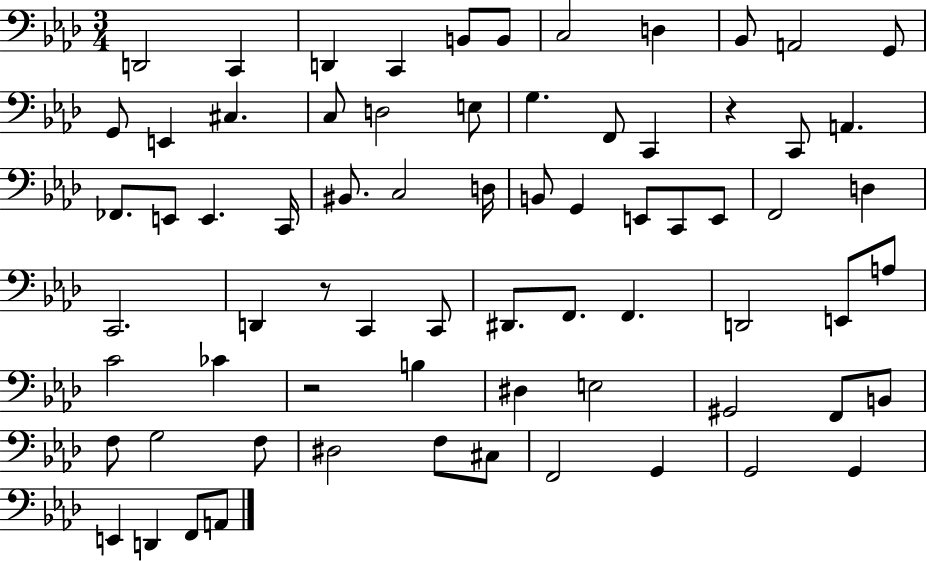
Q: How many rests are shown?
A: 3